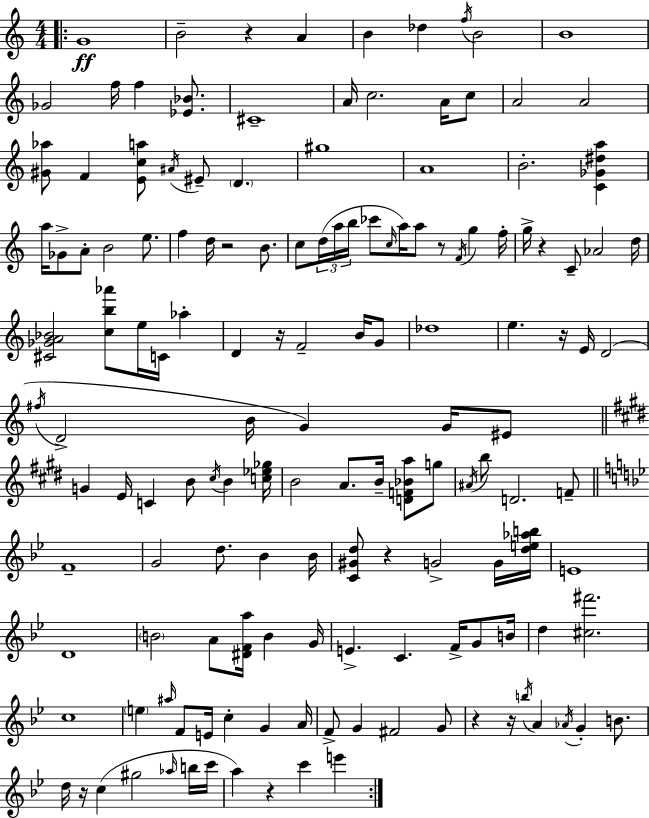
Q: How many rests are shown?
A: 11